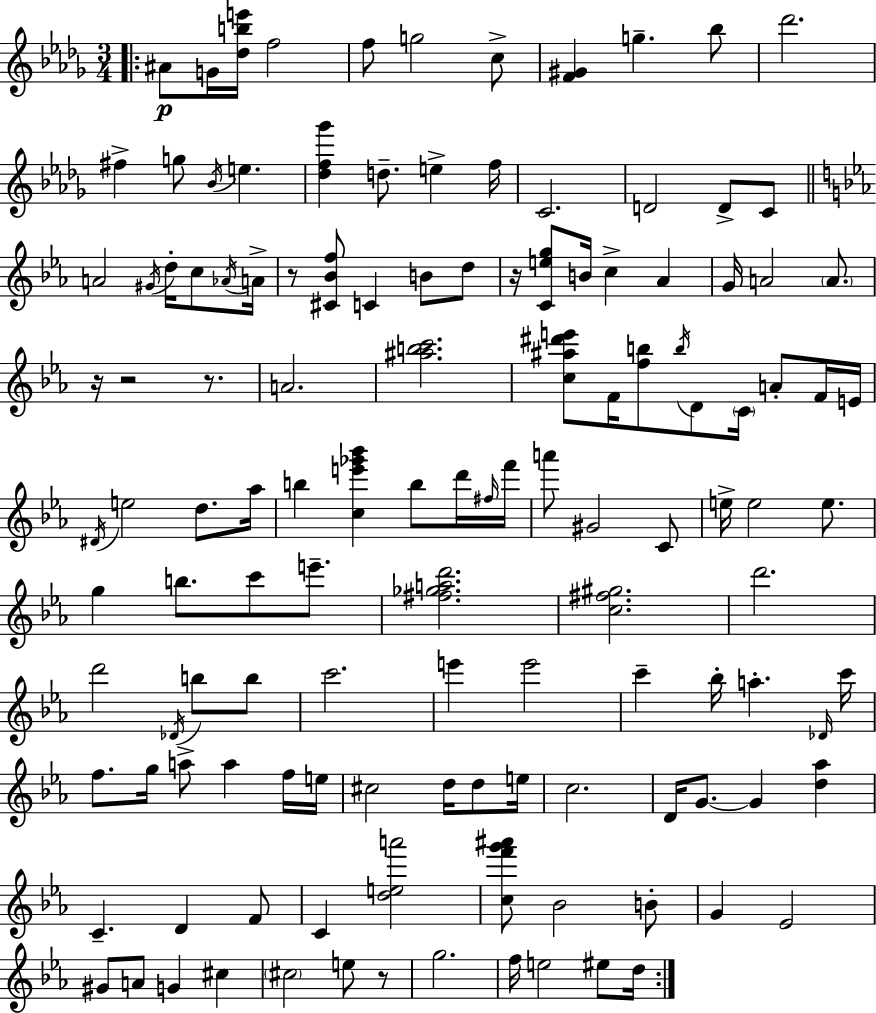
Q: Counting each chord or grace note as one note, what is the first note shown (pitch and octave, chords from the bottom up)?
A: A#4